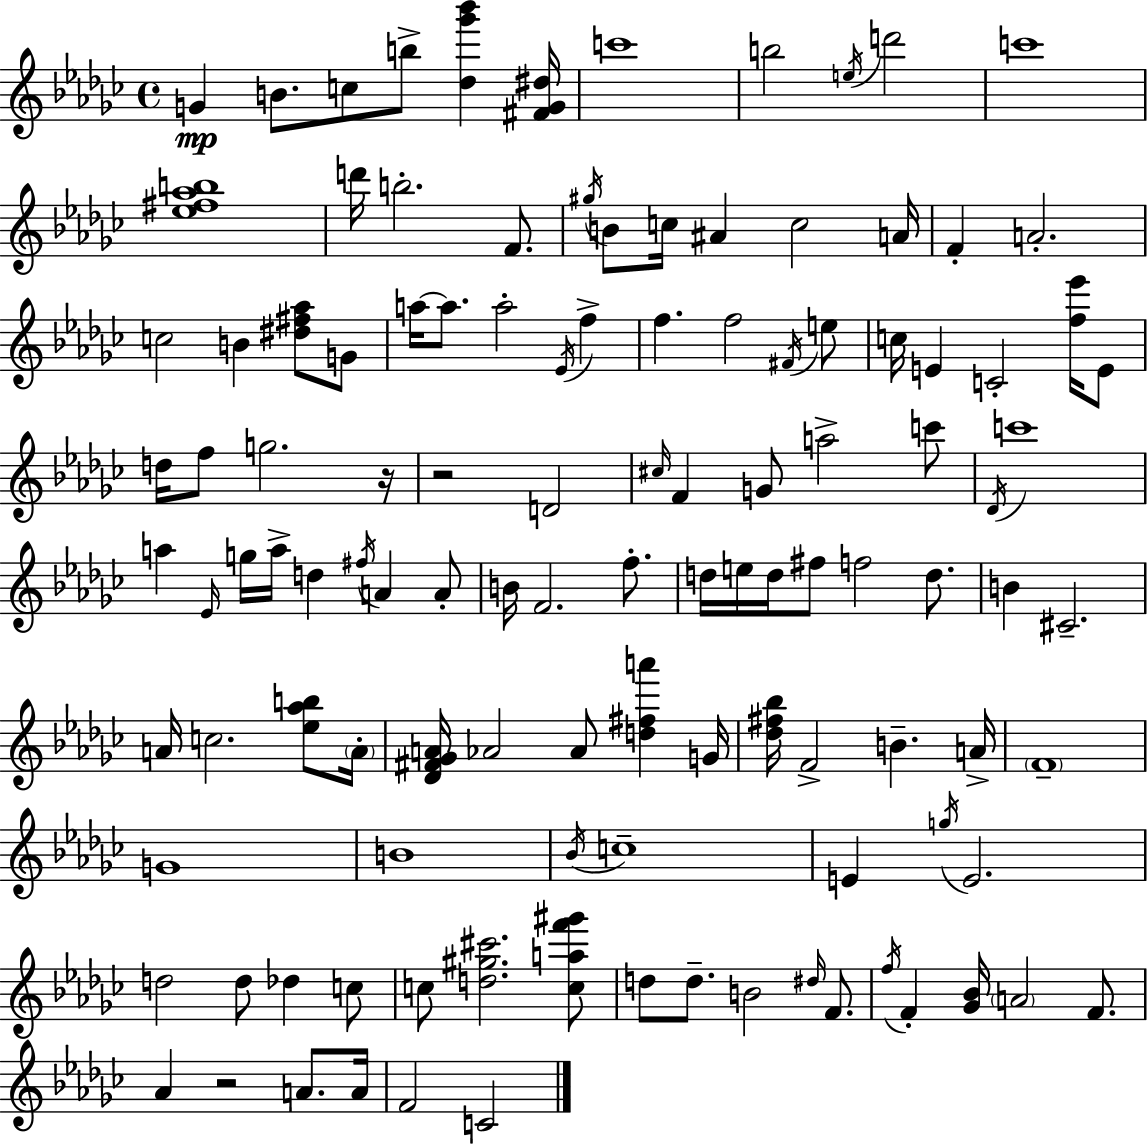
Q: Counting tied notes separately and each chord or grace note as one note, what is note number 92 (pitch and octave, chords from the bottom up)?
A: E4